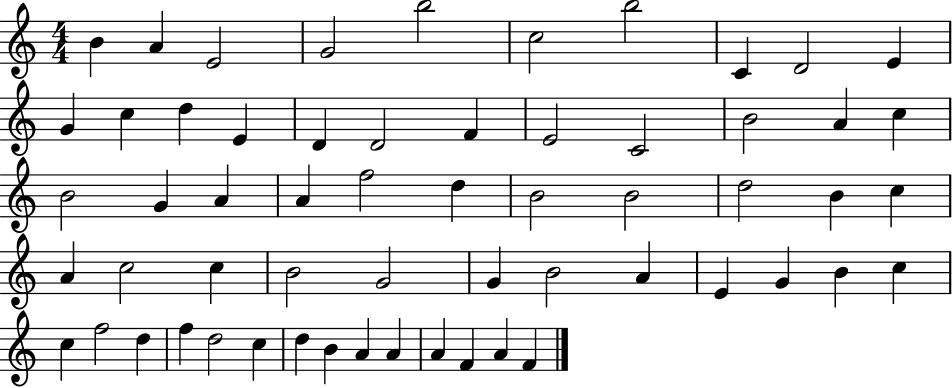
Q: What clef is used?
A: treble